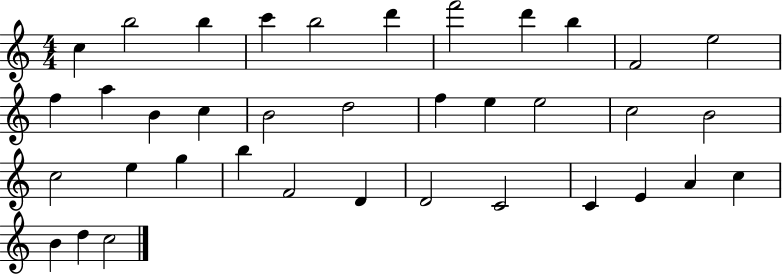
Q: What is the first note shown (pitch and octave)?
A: C5